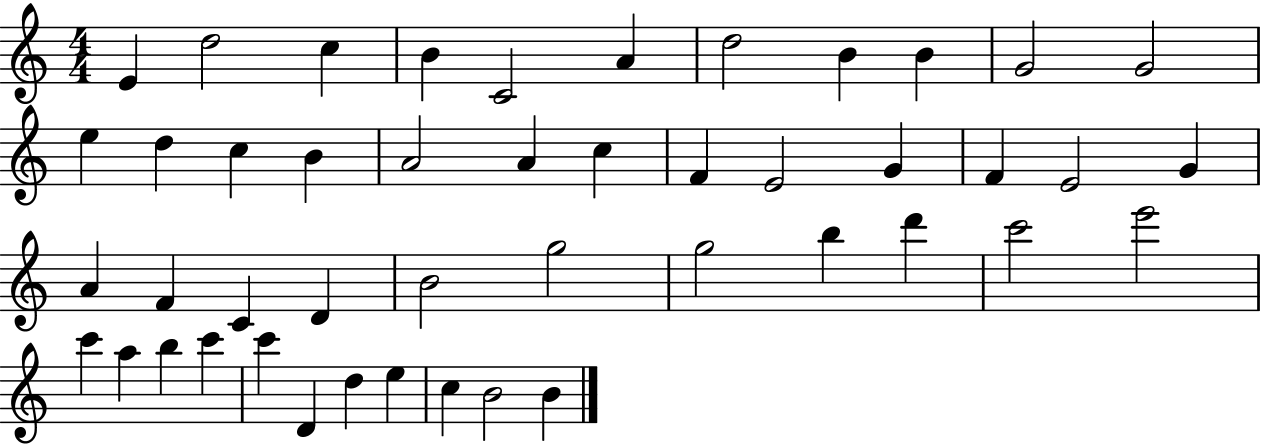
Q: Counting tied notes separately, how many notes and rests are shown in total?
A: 46